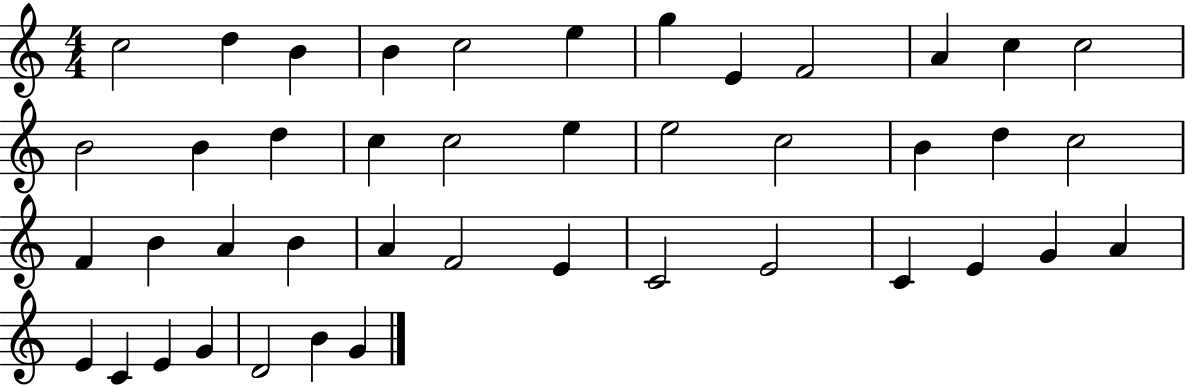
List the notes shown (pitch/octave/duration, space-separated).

C5/h D5/q B4/q B4/q C5/h E5/q G5/q E4/q F4/h A4/q C5/q C5/h B4/h B4/q D5/q C5/q C5/h E5/q E5/h C5/h B4/q D5/q C5/h F4/q B4/q A4/q B4/q A4/q F4/h E4/q C4/h E4/h C4/q E4/q G4/q A4/q E4/q C4/q E4/q G4/q D4/h B4/q G4/q